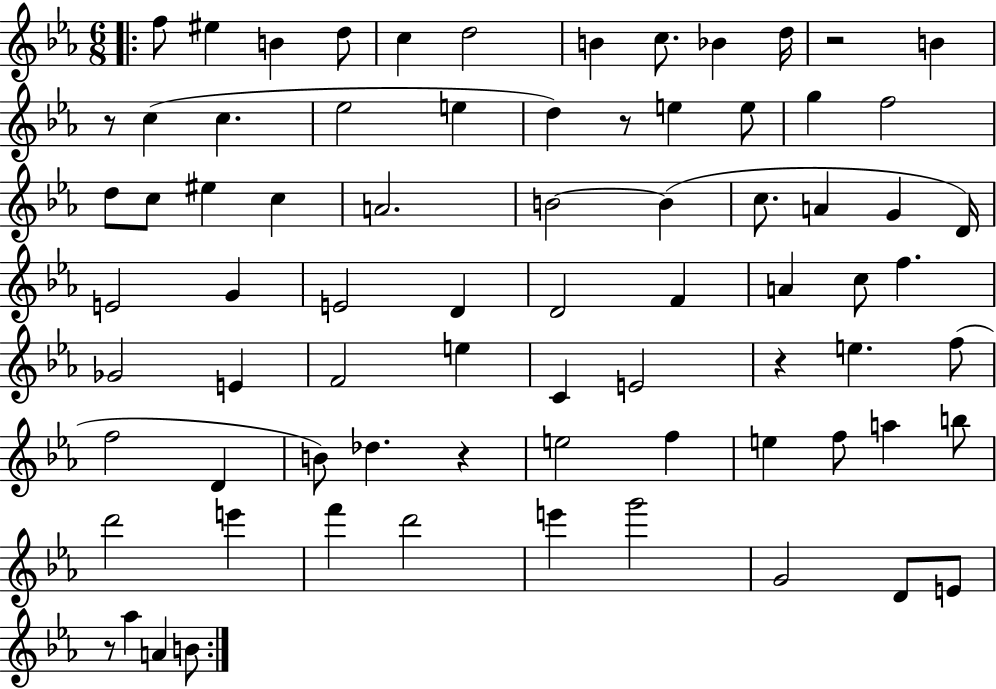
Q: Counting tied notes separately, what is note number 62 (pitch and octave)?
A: D6